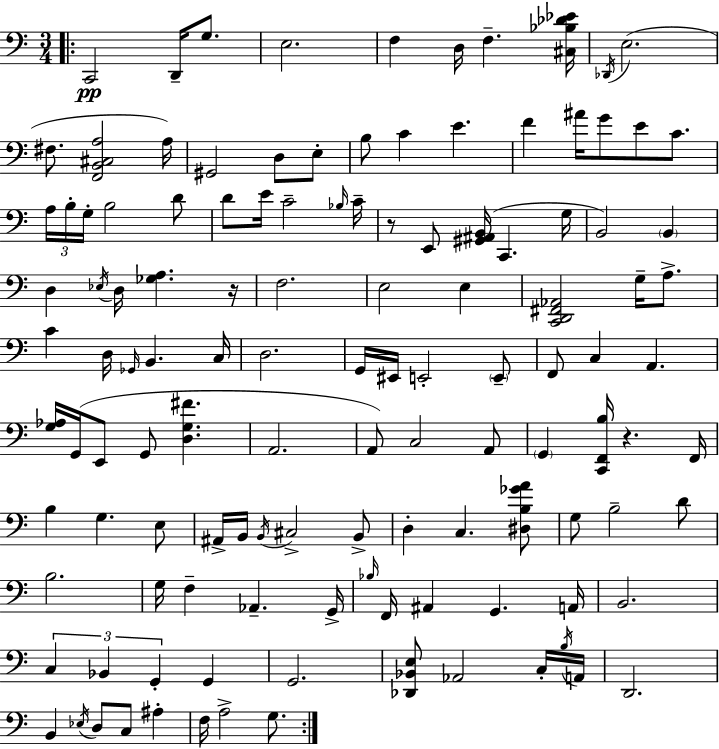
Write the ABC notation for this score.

X:1
T:
M:3/4
L:1/8
K:Am clef=bass
|: !pp!C,,4 !tenuto!D,,/2 G,3/2 | E,6 | F,2 D,/2 !tenuto!F,3 [^C,_B,_D_E]/2 | {/_D,,/2} (E,6 |
^F,3/2 [=F,,B,,^C,A,]4 A,/2) | ^G,,4 D, .E, | B, C2 E3 | F2 ^A/2 G E C3/2 |
(3A,/2 .B,/2 .G,/2 B,4 D | D E/2 !tenuto!C4 {_B,/2} !tenuto!C/2 | z E,, ([^G,,^A,,B,,]/2 C,,3 =G,/2 | B,,4) B,,2 |
D,2 {/_E,/2} D,/2 [_G,A,]3 z/2 | F,6 | E,4 E,2 | [C,,D,,^F,,_A,,]4 !tenuto!G,/2 !accent!=A,3/2 |
C2 D,/2 {_G,,/2} B,,3 C,/2 | D,6 | G,,/2 ^E,,/2 .=E,,4 !tenuto!=E,, | F,, C,2 A,,3 |
[G,_A,]/2 (G,,/2 E,, G,, [D,G,^F]3 | A,,6 | A,,) C,4 A,, | G,,2 [C,,F,,B,]/2 z3 F,,/2 |
B,2 G,3 E, | !accent!^A,,/2 B,,/2 {/B,,/2} !accent!^C,4 !accent!B,, | .D,2 C,3 [^D,B,_GA] | G, !tenuto!B,4 D |
B,6 | G,/2 !tenuto!F,2 !tenuto!_A,,3 !accent!G,,/2 | {_B,/2} F,,/2 ^A,,2 G,,3 =A,,/2 | B,,6 |
(3C,2 _B,,2 .G,,2 G,,2 | G,,6 | [_D,,_B,,E,] _A,,4 .C,/2 {/=B,/2} =A,,/2 | D,,6 |
B,,2 {/_E,/2} D, C, .^A,2 | F,/2 !accent!A,4 G,3/2 :|